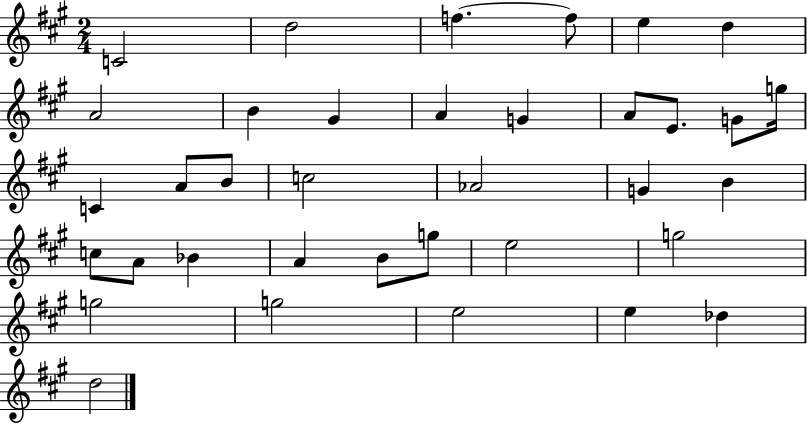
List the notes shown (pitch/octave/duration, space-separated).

C4/h D5/h F5/q. F5/e E5/q D5/q A4/h B4/q G#4/q A4/q G4/q A4/e E4/e. G4/e G5/s C4/q A4/e B4/e C5/h Ab4/h G4/q B4/q C5/e A4/e Bb4/q A4/q B4/e G5/e E5/h G5/h G5/h G5/h E5/h E5/q Db5/q D5/h